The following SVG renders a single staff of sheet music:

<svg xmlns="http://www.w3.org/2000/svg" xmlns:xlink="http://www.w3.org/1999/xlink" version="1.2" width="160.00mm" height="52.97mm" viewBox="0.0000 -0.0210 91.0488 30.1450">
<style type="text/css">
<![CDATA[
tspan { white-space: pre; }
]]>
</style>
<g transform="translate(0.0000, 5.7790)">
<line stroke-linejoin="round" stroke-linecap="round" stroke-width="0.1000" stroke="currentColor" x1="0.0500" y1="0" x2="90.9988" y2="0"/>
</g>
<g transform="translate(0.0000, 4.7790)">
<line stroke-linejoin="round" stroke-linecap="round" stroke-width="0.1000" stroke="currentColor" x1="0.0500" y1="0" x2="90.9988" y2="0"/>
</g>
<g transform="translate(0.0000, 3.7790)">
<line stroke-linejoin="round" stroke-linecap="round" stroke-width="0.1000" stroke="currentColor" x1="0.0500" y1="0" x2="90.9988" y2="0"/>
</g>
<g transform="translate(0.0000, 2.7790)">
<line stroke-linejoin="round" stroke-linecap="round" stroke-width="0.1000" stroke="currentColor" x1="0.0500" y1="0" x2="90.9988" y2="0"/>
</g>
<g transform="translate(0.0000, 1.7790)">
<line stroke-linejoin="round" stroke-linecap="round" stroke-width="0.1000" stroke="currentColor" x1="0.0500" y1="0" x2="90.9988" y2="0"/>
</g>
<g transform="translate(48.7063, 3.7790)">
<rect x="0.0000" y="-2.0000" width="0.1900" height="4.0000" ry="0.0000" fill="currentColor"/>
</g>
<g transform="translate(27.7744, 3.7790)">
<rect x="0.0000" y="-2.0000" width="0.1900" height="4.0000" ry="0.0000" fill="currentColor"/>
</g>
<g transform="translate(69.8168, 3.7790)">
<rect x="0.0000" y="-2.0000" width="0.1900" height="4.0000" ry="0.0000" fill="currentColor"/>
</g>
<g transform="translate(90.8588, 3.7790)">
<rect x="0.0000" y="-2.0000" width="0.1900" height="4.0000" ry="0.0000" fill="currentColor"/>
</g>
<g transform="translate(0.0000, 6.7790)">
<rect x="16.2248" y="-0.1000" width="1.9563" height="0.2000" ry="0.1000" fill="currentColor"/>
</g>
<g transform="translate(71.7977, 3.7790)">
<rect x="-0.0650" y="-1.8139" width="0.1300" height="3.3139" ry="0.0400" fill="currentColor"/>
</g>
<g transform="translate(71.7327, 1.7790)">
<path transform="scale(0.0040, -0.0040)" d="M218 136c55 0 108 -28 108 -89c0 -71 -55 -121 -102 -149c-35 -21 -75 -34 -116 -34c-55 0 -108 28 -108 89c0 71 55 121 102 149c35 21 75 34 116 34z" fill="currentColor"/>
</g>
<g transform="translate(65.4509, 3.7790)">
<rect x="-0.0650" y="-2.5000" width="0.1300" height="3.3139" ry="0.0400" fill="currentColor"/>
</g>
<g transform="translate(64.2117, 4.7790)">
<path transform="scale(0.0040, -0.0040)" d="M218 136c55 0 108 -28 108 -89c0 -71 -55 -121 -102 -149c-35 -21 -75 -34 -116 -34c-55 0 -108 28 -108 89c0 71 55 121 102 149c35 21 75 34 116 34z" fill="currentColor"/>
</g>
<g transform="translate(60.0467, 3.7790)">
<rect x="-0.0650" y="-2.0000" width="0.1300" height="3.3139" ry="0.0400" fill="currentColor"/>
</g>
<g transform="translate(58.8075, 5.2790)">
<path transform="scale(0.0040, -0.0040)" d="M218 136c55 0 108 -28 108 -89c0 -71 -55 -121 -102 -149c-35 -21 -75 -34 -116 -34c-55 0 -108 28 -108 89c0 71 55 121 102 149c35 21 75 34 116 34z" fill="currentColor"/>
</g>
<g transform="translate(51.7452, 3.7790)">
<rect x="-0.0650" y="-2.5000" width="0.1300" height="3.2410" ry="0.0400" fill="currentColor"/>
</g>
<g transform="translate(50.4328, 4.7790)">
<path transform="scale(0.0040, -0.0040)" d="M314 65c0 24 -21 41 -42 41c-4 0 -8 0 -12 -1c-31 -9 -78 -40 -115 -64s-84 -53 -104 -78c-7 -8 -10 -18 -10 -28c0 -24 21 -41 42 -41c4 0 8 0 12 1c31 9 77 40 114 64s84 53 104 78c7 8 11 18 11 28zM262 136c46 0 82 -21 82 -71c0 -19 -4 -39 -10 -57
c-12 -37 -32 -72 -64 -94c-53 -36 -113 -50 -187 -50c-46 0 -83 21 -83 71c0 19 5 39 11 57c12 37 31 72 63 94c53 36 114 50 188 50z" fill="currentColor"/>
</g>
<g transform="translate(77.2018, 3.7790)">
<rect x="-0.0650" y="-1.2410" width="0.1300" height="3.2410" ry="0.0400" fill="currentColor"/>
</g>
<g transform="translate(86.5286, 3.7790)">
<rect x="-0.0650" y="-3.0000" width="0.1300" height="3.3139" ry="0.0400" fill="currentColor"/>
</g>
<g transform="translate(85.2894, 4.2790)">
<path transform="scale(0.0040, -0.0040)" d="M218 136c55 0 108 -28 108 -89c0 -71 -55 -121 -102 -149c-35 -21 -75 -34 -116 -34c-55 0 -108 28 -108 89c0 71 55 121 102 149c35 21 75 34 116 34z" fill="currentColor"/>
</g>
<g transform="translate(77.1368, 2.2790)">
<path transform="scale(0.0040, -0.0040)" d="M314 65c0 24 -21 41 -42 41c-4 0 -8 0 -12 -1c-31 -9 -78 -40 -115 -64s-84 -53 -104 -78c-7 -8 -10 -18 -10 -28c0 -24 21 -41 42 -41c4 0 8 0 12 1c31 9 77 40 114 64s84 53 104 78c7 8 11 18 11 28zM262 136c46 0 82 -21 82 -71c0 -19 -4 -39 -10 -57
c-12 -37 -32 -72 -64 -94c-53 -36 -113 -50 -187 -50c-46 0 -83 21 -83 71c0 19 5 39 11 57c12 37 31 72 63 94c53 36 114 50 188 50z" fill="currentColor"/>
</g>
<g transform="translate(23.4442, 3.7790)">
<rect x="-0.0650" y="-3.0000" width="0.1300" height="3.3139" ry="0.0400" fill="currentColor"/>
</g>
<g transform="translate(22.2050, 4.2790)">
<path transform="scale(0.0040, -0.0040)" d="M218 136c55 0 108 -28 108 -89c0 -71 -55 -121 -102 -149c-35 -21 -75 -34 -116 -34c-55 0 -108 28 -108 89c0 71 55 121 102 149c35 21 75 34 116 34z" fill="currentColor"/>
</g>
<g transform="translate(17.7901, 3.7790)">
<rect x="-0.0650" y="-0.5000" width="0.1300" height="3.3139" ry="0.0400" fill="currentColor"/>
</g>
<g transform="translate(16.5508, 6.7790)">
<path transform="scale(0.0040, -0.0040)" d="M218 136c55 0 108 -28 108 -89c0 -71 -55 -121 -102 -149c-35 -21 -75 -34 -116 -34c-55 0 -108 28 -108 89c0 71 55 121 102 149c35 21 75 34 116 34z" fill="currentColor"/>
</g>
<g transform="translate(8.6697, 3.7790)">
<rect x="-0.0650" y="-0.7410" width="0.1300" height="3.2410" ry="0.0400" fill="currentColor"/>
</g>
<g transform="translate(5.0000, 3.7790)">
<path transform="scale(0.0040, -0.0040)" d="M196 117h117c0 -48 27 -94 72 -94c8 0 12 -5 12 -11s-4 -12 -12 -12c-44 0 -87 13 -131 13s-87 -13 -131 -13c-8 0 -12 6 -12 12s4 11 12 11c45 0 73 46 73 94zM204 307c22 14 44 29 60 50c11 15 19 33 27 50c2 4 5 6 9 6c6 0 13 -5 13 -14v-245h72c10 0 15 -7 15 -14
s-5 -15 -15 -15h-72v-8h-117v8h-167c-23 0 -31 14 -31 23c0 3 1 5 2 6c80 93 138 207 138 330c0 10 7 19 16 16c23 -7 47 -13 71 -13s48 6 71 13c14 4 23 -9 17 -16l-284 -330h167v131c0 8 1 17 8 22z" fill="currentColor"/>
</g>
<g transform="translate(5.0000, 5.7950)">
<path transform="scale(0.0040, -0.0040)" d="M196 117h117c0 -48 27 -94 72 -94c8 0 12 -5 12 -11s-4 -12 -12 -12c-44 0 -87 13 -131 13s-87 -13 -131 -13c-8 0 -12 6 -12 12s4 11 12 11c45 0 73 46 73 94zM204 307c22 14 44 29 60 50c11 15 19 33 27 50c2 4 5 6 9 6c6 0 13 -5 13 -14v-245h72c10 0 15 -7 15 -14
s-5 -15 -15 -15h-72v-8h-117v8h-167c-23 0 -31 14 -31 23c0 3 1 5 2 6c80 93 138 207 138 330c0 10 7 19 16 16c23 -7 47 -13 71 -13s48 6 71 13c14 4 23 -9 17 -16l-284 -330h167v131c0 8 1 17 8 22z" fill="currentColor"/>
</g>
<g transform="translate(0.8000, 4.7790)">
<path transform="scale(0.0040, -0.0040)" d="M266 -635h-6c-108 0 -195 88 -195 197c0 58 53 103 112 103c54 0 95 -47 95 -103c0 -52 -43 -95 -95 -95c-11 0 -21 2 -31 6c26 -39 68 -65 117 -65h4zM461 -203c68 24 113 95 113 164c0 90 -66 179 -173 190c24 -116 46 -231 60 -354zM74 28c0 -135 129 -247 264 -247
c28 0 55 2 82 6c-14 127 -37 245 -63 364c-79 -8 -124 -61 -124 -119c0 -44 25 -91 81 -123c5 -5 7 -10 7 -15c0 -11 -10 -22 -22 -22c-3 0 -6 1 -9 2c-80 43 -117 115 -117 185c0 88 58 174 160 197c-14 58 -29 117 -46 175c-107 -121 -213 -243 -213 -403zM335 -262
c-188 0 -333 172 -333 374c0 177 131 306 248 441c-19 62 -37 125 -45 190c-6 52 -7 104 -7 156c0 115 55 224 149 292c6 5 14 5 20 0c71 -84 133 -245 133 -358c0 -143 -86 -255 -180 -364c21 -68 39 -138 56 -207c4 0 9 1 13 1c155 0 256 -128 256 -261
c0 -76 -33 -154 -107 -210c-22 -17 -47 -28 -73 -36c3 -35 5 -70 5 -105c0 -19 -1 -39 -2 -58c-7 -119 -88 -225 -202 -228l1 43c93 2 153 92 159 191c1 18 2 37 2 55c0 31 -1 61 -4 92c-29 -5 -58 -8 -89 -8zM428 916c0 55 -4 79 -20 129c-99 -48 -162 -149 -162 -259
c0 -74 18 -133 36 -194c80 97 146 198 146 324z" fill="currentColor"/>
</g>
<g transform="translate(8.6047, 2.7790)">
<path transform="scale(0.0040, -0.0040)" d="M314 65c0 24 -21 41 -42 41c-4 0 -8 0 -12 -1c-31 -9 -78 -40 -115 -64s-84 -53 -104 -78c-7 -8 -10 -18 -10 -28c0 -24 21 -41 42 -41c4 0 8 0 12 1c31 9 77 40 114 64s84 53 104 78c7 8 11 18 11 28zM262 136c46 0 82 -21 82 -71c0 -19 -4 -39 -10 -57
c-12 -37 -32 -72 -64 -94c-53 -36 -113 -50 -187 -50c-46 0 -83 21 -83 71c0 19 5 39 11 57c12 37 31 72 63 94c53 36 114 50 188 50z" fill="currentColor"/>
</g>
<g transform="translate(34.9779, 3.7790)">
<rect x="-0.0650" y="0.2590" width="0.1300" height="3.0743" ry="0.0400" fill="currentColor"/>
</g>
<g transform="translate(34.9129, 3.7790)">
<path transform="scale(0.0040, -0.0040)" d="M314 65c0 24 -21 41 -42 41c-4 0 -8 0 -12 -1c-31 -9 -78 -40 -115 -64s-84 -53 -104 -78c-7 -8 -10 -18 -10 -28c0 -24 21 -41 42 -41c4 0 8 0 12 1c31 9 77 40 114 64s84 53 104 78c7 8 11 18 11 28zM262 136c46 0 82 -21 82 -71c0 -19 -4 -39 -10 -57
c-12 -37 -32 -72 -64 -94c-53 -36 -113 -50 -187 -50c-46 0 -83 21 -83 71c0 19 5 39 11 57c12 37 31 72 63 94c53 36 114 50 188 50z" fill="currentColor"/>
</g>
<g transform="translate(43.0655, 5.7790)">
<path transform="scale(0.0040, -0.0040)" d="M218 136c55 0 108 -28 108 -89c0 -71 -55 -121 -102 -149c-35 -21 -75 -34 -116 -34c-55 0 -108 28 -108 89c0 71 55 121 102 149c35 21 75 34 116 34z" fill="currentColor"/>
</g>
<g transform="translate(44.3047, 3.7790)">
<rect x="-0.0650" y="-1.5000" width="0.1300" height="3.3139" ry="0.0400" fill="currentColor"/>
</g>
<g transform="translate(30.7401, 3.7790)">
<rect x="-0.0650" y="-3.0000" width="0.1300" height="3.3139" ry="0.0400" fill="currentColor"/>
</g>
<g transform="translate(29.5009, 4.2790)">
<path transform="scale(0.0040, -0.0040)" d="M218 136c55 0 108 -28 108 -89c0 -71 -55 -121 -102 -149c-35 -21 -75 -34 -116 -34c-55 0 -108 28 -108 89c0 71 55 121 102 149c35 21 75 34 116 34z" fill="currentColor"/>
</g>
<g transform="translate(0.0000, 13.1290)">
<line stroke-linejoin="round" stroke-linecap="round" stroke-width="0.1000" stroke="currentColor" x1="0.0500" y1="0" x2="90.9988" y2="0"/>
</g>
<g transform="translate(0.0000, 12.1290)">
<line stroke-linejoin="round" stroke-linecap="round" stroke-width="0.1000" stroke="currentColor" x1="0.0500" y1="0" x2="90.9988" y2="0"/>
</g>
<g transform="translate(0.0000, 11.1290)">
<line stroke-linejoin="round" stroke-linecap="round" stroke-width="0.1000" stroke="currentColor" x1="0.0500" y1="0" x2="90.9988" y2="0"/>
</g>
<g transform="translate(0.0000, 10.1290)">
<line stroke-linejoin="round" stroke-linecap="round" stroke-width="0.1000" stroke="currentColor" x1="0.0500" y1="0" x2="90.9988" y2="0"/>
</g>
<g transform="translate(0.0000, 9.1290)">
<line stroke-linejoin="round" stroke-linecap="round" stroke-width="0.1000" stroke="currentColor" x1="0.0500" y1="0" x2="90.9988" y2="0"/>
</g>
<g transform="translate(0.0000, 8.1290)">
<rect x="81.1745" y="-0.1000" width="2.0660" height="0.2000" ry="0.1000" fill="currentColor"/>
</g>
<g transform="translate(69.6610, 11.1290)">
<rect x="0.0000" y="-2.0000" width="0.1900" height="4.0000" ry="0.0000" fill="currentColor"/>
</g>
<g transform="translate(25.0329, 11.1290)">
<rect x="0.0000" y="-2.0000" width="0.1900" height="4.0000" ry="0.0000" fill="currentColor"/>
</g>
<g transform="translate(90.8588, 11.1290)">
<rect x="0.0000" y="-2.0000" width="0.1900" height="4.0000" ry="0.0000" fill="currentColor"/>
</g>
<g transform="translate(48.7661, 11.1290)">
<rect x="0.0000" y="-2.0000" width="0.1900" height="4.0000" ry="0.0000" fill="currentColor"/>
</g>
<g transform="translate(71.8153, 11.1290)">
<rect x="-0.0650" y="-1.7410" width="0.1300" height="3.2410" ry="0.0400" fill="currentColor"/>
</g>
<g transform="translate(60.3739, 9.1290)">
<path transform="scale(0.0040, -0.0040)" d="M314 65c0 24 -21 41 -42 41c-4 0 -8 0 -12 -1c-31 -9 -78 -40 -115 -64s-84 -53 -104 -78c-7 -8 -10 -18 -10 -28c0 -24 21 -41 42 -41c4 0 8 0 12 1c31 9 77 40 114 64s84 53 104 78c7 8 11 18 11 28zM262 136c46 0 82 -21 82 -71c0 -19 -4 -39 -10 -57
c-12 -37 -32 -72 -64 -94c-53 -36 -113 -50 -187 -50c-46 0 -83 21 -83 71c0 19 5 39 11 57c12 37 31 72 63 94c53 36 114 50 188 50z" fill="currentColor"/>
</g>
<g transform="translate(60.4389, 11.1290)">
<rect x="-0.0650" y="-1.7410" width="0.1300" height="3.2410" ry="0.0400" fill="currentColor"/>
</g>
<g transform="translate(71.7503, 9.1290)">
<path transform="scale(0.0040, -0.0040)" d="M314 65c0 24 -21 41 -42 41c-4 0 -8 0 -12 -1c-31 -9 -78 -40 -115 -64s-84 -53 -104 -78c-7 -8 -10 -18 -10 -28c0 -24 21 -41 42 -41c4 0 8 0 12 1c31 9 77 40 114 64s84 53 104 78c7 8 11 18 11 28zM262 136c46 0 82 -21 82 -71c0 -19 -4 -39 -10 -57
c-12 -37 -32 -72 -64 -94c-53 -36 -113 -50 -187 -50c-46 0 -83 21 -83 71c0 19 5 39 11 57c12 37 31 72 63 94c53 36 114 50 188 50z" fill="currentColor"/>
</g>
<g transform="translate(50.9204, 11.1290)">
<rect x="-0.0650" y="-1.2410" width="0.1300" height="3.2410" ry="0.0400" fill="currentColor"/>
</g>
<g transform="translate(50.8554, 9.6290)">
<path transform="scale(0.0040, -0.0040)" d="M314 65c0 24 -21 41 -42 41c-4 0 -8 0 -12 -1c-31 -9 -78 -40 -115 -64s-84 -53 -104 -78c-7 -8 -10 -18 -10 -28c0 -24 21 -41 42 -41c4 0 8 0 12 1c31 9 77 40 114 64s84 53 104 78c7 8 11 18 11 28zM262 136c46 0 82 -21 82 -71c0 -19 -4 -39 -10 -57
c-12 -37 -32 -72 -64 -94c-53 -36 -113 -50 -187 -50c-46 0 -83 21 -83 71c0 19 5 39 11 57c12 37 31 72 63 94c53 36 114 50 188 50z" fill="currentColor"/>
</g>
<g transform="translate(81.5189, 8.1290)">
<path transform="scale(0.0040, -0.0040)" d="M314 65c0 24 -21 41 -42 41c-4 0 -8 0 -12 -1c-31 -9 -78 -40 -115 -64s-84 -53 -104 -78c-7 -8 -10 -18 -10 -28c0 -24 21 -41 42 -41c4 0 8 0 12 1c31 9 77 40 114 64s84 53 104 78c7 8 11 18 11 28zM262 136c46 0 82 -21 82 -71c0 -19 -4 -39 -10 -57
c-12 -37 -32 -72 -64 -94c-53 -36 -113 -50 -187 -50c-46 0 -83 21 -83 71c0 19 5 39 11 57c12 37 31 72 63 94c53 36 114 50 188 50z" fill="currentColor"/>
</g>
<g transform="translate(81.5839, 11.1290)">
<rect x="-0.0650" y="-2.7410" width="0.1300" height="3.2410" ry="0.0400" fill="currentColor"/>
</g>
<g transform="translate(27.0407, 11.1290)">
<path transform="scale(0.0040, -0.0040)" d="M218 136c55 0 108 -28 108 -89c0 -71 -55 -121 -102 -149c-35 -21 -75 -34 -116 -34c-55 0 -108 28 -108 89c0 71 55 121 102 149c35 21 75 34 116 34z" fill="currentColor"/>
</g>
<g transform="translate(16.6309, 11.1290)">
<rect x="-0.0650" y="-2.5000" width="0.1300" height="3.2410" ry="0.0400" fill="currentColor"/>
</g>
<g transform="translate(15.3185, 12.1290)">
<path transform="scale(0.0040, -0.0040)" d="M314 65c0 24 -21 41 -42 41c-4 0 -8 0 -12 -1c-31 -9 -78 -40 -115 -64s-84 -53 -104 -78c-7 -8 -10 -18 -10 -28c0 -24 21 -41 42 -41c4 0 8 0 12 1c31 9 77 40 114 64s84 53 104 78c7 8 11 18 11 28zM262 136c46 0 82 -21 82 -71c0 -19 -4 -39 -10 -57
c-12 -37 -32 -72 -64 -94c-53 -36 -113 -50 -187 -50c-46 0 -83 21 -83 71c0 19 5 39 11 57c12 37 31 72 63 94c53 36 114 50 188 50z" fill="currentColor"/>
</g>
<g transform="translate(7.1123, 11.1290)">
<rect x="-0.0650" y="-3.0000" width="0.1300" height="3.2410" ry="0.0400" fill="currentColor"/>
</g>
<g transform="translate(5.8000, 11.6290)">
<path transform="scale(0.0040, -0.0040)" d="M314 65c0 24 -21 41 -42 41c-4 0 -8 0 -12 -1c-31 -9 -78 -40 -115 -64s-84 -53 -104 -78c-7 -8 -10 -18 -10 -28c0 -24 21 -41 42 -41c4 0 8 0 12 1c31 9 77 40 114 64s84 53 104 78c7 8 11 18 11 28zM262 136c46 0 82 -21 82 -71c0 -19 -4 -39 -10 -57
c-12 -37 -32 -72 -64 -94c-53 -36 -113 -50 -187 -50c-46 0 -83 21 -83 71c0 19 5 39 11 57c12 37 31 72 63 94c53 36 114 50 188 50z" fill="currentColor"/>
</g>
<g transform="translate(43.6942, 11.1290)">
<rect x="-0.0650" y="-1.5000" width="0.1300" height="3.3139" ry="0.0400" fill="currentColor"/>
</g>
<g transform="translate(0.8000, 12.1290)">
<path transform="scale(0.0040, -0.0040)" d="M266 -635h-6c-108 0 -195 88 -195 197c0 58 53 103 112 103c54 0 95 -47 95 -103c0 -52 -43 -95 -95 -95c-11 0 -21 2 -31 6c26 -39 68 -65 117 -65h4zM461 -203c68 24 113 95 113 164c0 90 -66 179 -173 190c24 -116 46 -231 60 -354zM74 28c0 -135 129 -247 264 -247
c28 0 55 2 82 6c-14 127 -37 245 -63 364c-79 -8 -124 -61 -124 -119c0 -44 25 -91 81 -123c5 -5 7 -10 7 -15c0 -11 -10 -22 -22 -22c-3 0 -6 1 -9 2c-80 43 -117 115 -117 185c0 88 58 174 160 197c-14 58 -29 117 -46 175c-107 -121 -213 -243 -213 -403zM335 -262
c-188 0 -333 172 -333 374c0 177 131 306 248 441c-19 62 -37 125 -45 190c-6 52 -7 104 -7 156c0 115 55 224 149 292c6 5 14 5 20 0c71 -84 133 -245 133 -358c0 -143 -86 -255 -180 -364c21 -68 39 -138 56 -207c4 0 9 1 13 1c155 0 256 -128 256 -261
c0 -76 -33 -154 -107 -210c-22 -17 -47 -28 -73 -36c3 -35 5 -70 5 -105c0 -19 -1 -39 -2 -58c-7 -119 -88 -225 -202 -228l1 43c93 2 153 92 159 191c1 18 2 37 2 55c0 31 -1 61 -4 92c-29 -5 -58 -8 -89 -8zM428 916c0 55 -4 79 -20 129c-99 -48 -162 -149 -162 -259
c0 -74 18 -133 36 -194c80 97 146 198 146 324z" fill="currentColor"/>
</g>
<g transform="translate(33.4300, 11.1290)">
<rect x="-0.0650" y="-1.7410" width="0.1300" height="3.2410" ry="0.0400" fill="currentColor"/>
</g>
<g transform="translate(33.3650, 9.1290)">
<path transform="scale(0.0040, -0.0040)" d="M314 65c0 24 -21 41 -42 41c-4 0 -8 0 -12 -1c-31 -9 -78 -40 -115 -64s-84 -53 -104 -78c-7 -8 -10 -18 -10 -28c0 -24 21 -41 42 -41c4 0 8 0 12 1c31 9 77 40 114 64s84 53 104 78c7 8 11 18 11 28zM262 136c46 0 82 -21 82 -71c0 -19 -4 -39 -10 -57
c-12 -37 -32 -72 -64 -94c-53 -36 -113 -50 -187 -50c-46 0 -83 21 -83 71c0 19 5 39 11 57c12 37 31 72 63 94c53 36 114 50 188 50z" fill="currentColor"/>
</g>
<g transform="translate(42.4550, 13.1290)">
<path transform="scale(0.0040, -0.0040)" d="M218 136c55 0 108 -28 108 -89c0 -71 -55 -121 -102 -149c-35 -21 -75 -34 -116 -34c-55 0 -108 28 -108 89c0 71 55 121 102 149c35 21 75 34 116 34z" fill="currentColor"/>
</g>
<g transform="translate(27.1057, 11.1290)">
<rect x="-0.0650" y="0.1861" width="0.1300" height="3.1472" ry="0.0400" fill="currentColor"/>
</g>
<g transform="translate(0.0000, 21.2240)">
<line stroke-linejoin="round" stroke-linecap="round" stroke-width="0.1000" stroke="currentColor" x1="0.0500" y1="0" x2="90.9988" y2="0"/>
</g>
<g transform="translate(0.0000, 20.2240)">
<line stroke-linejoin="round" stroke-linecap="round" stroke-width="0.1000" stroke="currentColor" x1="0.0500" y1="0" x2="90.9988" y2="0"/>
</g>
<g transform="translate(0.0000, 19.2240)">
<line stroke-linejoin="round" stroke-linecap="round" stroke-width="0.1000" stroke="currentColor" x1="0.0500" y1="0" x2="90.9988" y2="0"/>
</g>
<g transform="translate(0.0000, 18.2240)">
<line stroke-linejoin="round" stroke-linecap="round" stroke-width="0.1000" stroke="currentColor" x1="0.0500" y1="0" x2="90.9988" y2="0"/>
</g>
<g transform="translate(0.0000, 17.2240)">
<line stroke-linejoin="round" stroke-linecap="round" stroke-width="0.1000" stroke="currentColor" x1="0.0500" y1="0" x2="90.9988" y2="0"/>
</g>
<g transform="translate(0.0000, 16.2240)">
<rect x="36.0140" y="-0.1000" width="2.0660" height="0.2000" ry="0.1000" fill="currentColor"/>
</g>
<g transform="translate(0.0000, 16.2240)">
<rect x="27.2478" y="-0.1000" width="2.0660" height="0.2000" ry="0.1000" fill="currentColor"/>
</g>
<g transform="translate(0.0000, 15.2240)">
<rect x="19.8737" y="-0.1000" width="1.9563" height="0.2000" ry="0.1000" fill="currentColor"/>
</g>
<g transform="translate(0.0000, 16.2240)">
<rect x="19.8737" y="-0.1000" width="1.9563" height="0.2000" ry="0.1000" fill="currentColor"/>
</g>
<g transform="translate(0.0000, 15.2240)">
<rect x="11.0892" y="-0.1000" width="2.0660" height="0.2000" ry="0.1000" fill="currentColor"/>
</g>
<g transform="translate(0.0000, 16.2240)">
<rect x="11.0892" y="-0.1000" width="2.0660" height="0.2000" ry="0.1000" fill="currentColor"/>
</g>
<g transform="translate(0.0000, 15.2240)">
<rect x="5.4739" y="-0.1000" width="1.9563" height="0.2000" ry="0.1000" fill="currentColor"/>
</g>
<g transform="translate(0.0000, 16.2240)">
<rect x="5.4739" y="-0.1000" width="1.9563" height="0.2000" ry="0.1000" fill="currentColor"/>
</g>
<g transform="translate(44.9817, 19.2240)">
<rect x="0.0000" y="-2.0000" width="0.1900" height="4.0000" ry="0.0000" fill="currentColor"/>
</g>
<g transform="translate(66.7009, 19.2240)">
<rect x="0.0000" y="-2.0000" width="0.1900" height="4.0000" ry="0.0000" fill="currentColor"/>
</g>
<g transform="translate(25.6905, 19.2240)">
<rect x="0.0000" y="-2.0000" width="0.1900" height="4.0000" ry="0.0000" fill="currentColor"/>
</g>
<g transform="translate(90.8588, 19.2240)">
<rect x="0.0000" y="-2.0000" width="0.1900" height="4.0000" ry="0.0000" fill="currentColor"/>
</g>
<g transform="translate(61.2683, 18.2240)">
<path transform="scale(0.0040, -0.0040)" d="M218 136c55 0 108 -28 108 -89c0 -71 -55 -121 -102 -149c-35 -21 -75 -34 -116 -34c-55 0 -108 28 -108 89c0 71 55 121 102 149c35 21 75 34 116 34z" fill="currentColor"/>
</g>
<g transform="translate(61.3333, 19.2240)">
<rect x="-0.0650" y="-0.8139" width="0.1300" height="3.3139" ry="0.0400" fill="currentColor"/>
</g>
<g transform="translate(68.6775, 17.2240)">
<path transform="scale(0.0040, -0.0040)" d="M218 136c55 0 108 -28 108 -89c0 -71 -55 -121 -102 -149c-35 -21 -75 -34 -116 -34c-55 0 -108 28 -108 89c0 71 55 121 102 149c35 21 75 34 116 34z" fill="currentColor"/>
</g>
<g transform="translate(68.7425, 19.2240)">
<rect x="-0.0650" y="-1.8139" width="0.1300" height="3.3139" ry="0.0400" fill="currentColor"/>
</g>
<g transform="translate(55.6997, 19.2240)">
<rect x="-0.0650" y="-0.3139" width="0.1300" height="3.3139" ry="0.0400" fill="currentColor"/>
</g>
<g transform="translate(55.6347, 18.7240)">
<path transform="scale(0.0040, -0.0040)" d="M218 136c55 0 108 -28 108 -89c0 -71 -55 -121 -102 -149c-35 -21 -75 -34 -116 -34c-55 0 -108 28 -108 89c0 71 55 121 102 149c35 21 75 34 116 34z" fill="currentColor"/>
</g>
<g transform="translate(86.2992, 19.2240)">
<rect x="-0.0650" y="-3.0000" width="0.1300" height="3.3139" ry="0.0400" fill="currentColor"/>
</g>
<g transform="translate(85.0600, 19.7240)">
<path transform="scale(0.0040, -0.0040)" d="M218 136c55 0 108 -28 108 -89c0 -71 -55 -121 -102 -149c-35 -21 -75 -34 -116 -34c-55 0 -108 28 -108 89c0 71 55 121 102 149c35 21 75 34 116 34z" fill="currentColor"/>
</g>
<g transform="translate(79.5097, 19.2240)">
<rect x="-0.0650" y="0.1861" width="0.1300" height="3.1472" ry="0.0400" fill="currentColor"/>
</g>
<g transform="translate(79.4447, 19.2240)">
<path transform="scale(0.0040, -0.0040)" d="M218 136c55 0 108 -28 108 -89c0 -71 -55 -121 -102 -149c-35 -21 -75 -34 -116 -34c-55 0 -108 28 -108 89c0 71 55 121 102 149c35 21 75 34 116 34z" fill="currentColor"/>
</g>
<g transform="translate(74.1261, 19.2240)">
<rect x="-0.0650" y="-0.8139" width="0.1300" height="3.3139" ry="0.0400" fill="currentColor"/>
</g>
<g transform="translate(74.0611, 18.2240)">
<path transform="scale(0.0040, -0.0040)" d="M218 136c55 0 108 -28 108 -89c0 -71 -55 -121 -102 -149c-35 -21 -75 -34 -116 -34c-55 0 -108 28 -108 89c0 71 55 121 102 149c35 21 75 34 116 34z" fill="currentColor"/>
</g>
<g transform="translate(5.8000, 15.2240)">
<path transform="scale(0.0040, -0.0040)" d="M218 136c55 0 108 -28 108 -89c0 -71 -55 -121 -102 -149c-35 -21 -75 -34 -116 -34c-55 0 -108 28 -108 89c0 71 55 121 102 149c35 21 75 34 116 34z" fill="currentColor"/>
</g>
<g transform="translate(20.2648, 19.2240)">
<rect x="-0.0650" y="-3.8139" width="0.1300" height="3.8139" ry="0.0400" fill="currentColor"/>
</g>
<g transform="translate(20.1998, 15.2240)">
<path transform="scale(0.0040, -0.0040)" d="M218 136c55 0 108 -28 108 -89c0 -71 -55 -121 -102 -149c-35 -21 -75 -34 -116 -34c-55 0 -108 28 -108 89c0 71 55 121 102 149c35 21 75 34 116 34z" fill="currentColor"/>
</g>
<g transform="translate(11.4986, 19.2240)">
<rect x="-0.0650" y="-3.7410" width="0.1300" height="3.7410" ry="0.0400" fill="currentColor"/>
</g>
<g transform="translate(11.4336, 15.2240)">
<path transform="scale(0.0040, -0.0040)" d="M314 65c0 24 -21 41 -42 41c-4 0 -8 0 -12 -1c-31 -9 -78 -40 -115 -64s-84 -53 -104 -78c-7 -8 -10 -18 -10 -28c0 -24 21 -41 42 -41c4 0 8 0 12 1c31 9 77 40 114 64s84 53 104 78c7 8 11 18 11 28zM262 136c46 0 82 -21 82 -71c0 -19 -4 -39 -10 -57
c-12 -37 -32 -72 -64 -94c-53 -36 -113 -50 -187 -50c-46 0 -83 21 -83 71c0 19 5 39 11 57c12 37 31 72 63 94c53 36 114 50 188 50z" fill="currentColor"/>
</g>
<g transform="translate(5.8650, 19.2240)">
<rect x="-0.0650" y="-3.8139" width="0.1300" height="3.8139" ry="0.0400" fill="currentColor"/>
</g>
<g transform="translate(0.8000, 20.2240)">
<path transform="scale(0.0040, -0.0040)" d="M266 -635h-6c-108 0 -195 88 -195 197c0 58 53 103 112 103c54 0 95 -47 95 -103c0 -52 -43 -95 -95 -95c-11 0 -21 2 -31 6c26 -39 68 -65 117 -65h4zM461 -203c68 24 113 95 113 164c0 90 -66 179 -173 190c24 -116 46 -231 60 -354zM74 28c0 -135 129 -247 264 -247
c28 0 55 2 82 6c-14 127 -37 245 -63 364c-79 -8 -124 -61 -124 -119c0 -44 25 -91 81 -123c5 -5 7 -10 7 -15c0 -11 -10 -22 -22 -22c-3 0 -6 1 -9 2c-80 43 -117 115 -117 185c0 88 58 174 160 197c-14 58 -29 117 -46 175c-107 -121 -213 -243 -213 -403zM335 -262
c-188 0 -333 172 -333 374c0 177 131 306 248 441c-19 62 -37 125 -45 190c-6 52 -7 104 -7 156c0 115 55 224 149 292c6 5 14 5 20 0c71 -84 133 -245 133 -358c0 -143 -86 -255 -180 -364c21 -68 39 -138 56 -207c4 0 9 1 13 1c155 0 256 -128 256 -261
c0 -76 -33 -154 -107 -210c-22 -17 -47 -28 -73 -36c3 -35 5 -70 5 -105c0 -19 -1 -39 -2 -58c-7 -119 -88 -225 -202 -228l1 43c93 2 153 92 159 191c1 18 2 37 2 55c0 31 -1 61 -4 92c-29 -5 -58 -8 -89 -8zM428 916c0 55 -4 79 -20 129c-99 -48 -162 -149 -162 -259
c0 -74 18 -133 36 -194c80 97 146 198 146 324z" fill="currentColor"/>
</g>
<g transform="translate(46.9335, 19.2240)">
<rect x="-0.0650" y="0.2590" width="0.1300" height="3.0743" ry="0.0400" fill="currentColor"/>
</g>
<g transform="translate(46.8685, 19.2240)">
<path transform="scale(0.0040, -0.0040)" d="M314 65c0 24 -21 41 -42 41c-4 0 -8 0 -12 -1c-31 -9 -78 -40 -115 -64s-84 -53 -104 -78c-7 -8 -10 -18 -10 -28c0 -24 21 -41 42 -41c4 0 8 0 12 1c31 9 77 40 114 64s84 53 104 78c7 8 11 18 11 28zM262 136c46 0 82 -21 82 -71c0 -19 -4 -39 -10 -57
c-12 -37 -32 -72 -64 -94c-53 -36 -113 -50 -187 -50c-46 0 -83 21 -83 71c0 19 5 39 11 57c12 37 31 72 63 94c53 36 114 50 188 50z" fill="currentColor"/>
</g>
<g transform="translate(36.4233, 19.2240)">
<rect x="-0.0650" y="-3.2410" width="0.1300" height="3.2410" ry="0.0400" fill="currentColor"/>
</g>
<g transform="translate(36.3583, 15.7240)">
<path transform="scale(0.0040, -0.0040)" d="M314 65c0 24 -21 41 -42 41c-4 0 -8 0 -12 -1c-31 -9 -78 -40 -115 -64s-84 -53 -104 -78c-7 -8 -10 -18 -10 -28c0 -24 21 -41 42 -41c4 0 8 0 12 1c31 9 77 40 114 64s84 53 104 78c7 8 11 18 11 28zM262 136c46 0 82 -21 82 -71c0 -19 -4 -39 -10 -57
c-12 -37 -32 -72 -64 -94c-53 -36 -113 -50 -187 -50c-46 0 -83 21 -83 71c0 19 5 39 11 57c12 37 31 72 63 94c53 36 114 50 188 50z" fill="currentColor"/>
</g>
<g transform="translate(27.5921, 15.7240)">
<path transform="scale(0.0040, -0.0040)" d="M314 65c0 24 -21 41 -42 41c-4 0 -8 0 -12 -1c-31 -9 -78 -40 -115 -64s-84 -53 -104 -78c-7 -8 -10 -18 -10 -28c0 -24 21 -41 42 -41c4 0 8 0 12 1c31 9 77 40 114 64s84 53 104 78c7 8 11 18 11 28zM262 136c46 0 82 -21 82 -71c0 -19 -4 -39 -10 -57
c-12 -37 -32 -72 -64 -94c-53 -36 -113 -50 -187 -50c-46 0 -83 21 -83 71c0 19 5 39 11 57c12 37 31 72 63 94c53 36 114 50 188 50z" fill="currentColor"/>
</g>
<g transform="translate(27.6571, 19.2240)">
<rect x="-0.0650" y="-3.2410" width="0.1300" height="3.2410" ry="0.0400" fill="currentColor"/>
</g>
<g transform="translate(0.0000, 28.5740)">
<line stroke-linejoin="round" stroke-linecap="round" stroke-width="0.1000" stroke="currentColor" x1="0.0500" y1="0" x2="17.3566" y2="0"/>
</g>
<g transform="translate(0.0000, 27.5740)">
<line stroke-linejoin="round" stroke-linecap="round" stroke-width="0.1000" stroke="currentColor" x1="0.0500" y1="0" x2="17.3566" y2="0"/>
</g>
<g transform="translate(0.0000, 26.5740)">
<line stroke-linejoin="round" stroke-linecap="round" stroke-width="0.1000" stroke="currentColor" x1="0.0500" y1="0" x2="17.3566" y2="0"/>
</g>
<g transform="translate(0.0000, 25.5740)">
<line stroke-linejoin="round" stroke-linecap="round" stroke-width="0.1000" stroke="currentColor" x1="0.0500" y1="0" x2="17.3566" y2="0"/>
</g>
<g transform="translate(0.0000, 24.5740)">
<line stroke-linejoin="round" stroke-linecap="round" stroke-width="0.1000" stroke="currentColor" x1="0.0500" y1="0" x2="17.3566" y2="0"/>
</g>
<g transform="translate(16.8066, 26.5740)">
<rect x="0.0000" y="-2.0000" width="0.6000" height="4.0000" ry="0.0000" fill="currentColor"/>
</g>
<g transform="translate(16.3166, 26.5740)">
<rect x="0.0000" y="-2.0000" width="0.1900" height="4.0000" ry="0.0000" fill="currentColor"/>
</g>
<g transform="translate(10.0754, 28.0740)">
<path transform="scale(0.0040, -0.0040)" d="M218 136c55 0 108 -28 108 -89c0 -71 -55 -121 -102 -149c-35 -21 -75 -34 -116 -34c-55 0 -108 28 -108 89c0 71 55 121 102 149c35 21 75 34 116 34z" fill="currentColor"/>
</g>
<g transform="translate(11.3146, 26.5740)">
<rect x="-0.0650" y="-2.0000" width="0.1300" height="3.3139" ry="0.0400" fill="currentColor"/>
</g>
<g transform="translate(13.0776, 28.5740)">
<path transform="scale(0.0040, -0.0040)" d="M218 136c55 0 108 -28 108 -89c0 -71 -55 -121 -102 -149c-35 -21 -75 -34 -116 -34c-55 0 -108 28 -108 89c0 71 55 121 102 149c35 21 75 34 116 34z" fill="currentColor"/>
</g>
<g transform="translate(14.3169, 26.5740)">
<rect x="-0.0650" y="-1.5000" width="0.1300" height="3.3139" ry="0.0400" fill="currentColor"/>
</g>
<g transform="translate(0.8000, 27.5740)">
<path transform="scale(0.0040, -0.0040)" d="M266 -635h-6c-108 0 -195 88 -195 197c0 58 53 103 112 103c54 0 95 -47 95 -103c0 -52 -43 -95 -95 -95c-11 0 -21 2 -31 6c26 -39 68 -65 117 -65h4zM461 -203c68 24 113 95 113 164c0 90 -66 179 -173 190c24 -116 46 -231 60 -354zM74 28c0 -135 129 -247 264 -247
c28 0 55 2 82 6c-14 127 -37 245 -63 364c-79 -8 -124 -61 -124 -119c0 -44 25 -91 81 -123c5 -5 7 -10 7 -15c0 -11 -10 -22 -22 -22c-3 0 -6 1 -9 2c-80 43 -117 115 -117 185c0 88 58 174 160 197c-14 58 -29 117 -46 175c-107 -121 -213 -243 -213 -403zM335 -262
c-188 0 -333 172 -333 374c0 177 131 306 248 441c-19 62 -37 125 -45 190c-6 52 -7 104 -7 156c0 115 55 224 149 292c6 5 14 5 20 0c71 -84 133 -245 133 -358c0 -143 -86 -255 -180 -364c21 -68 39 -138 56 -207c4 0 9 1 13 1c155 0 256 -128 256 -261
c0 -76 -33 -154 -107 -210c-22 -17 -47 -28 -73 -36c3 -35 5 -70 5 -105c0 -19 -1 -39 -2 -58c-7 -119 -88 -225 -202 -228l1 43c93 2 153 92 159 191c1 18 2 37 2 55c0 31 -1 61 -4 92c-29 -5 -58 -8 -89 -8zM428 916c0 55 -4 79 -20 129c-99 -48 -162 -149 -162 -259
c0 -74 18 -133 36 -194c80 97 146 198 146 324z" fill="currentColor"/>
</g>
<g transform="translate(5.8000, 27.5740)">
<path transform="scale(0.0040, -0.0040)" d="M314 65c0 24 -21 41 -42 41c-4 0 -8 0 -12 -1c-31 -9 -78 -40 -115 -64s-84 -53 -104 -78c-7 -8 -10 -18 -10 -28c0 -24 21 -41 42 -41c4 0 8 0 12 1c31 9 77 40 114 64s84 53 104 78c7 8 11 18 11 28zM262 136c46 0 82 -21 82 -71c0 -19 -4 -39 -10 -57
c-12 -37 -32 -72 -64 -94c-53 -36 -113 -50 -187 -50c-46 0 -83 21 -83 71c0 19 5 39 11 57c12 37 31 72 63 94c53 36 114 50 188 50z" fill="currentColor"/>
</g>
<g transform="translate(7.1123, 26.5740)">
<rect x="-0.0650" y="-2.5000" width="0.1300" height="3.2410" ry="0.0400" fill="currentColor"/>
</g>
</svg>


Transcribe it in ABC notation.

X:1
T:
M:4/4
L:1/8
K:C
d4 C2 A2 | A2 B4 E2 | G4 F2 G2 | f2 e4 A2 |
A4 G4 | B2 f4 E2 | e4 f4 | f4 a4 |
c'2 c'4 c'2 | b4 b4 | B4 c2 d2 | f2 d2 B2 A2 |
G4 F2 E2 |]